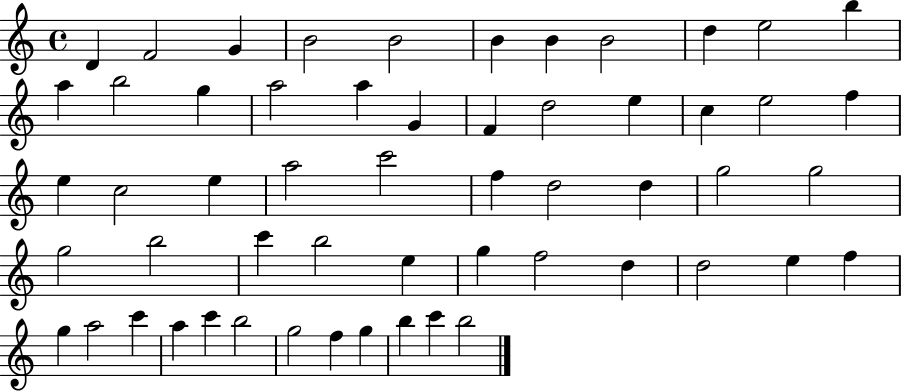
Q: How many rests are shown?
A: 0